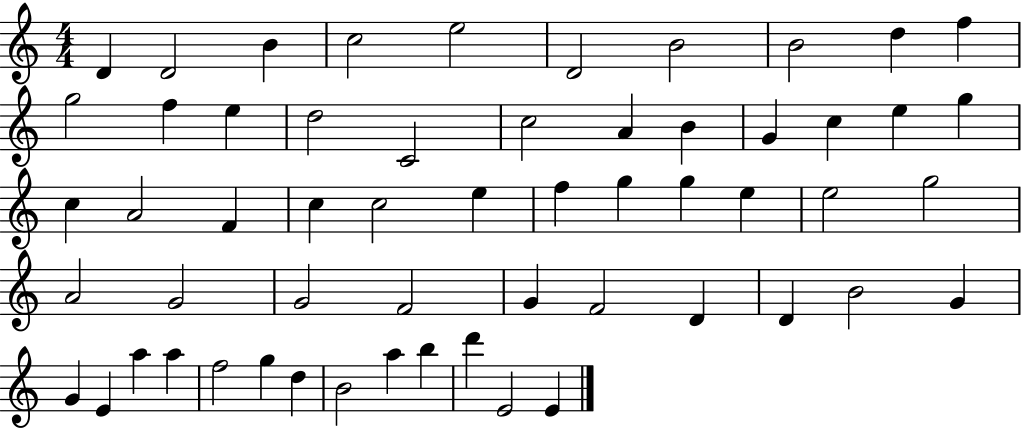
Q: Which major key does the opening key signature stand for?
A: C major